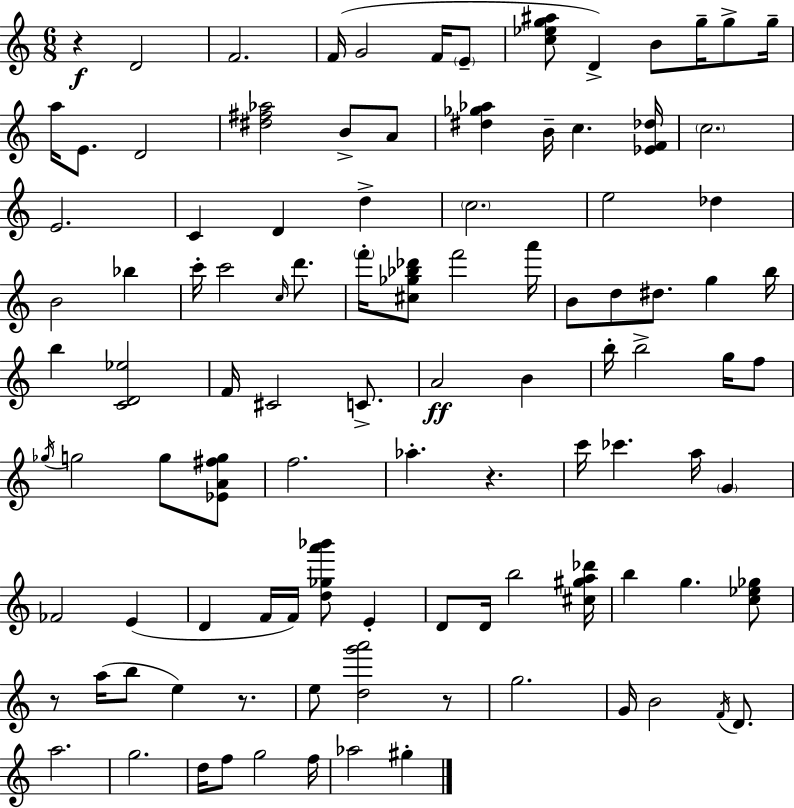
{
  \clef treble
  \numericTimeSignature
  \time 6/8
  \key a \minor
  r4\f d'2 | f'2. | f'16( g'2 f'16 \parenthesize e'8-- | <c'' ees'' g'' ais''>8 d'4->) b'8 g''16-- g''8-> g''16-- | \break a''16 e'8. d'2 | <dis'' fis'' aes''>2 b'8-> a'8 | <dis'' ges'' aes''>4 b'16-- c''4. <ees' f' des''>16 | \parenthesize c''2. | \break e'2. | c'4 d'4 d''4-> | \parenthesize c''2. | e''2 des''4 | \break b'2 bes''4 | c'''16-. c'''2 \grace { c''16 } d'''8. | \parenthesize f'''16-. <cis'' ges'' bes'' des'''>8 f'''2 a'''16 | b'8 d''8 dis''8. g''4 b''16 | \break b''4 <c' d' ees''>2 | f'16 cis'2 c'8.-> | a'2\ff b'4 | b''16-. b''2-> g''16 f''8 | \break \acciaccatura { ges''16 } g''2 g''8 <ees' a' fis'' g''>8 | f''2. | aes''4.-. r4. | c'''16 ces'''4. a''16 \parenthesize g'4 | \break fes'2 e'4( | d'4 f'16 f'16) <d'' ges'' a''' bes'''>8 e'4-. | d'8 d'16 b''2 <cis'' gis'' a'' des'''>16 | b''4 g''4. <c'' ees'' ges''>8 | \break r8 a''16( b''8 e''4) r8. | e''8 <d'' g''' a'''>2 r8 | g''2. | g'16 b'2 \acciaccatura { f'16 } d'8. | \break a''2. | g''2. | d''16 f''8 g''2 f''16 | aes''2 gis''4-. | \break \bar "|."
}